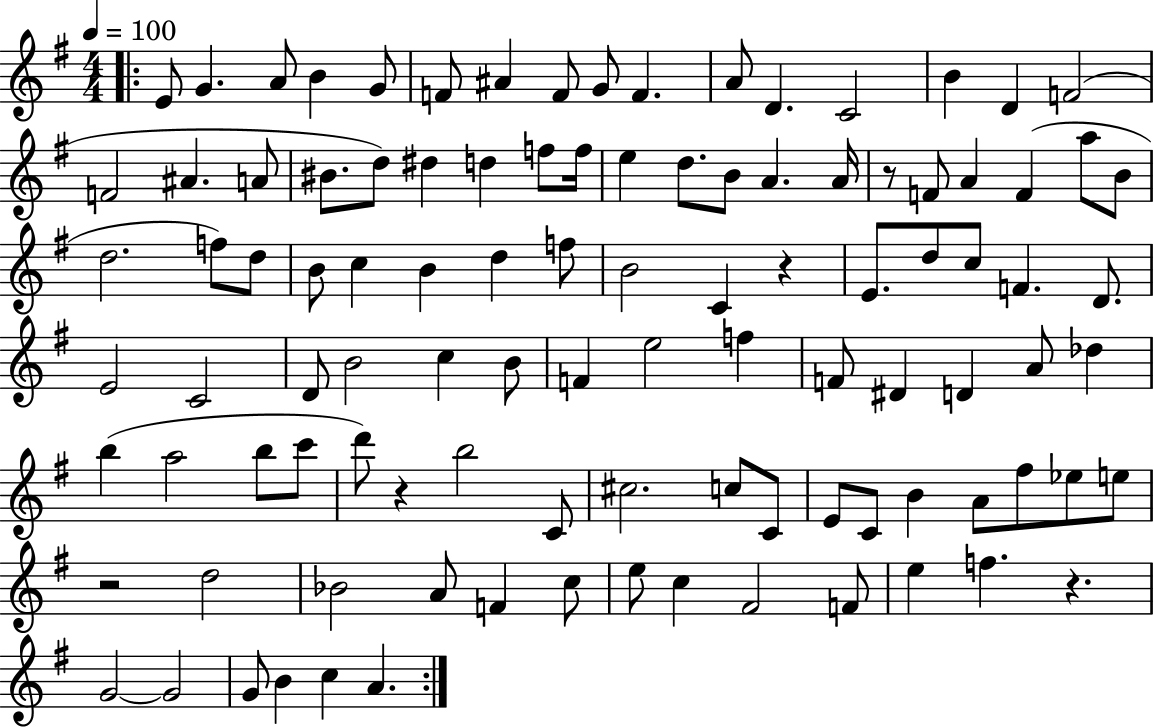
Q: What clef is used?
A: treble